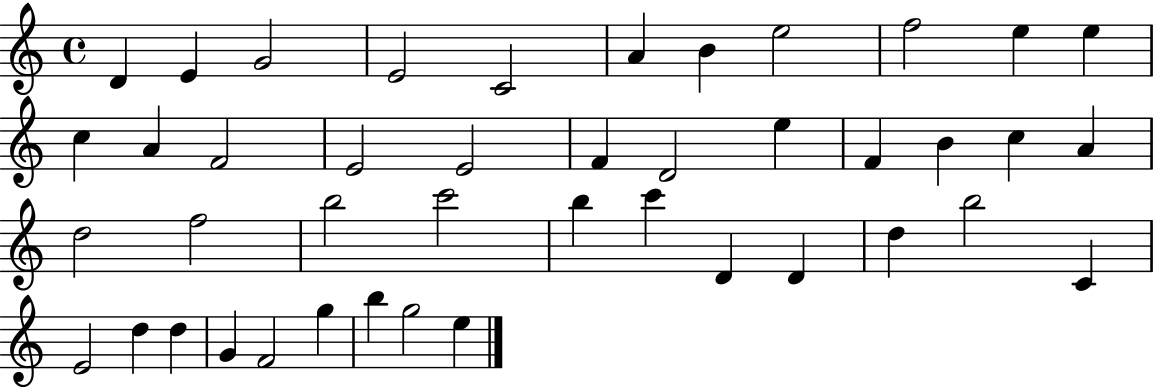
D4/q E4/q G4/h E4/h C4/h A4/q B4/q E5/h F5/h E5/q E5/q C5/q A4/q F4/h E4/h E4/h F4/q D4/h E5/q F4/q B4/q C5/q A4/q D5/h F5/h B5/h C6/h B5/q C6/q D4/q D4/q D5/q B5/h C4/q E4/h D5/q D5/q G4/q F4/h G5/q B5/q G5/h E5/q